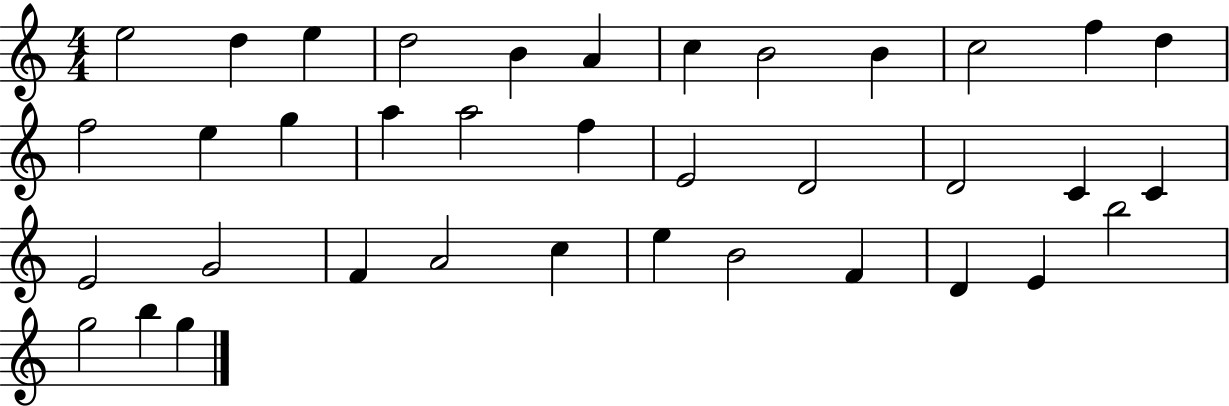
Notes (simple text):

E5/h D5/q E5/q D5/h B4/q A4/q C5/q B4/h B4/q C5/h F5/q D5/q F5/h E5/q G5/q A5/q A5/h F5/q E4/h D4/h D4/h C4/q C4/q E4/h G4/h F4/q A4/h C5/q E5/q B4/h F4/q D4/q E4/q B5/h G5/h B5/q G5/q